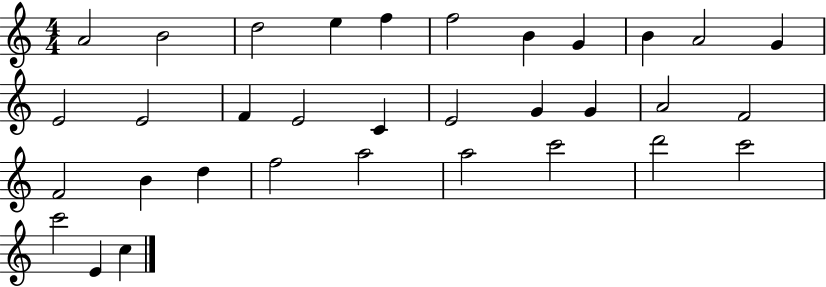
{
  \clef treble
  \numericTimeSignature
  \time 4/4
  \key c \major
  a'2 b'2 | d''2 e''4 f''4 | f''2 b'4 g'4 | b'4 a'2 g'4 | \break e'2 e'2 | f'4 e'2 c'4 | e'2 g'4 g'4 | a'2 f'2 | \break f'2 b'4 d''4 | f''2 a''2 | a''2 c'''2 | d'''2 c'''2 | \break c'''2 e'4 c''4 | \bar "|."
}